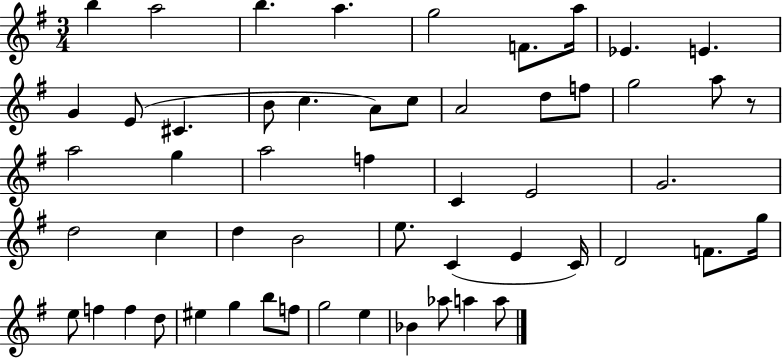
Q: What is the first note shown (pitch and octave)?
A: B5